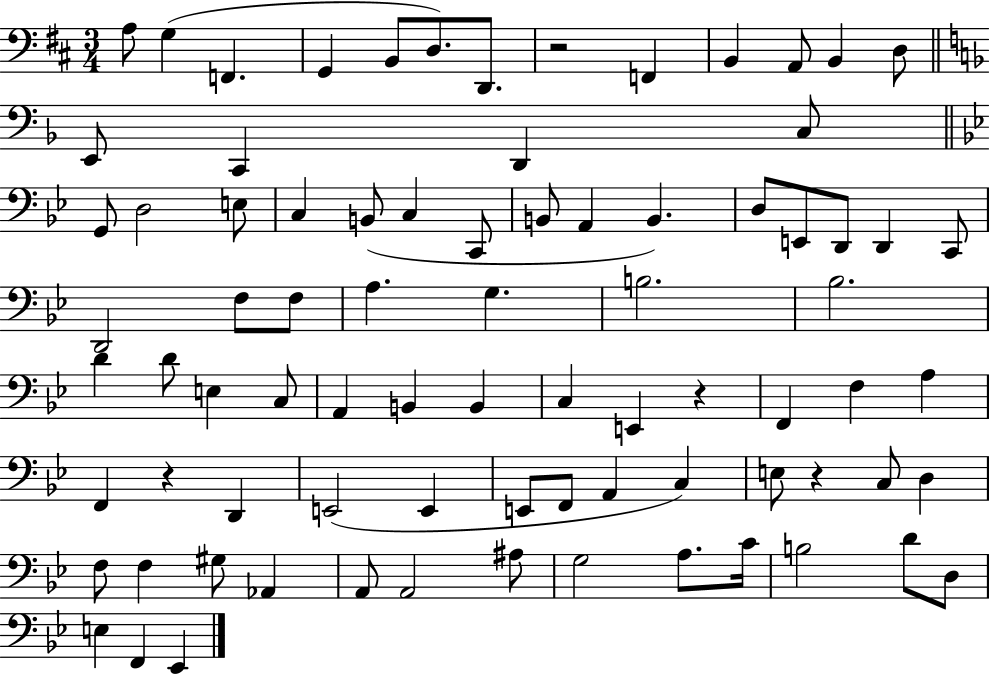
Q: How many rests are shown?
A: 4